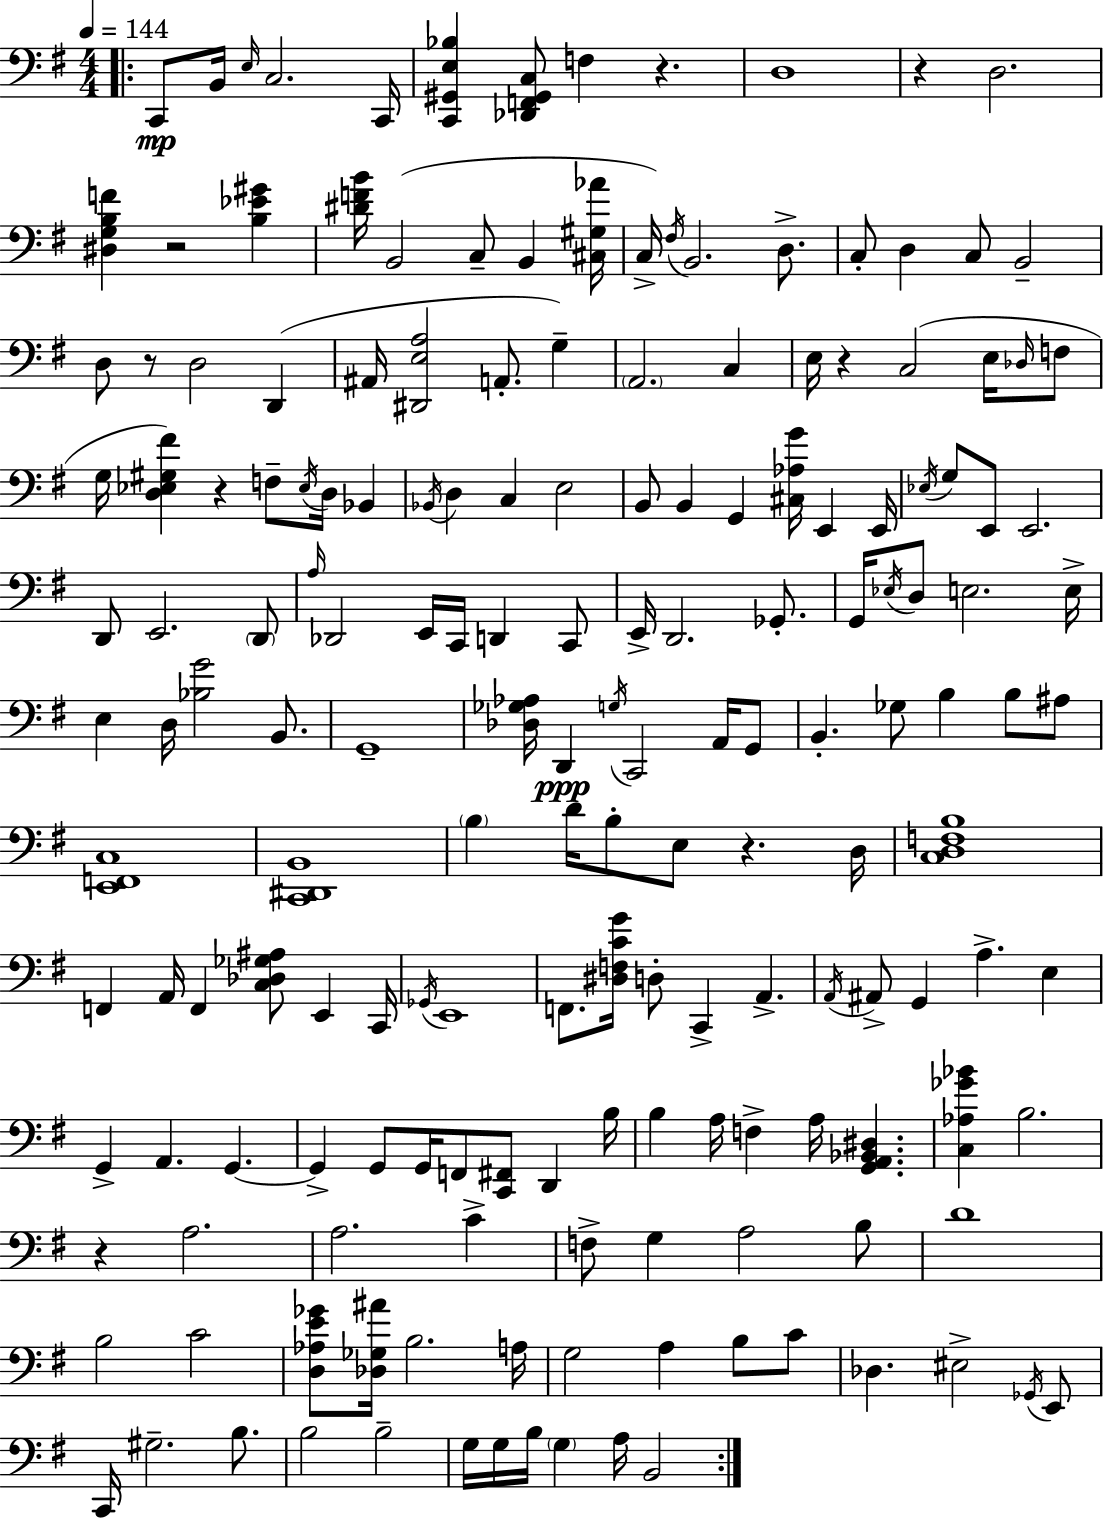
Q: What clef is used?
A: bass